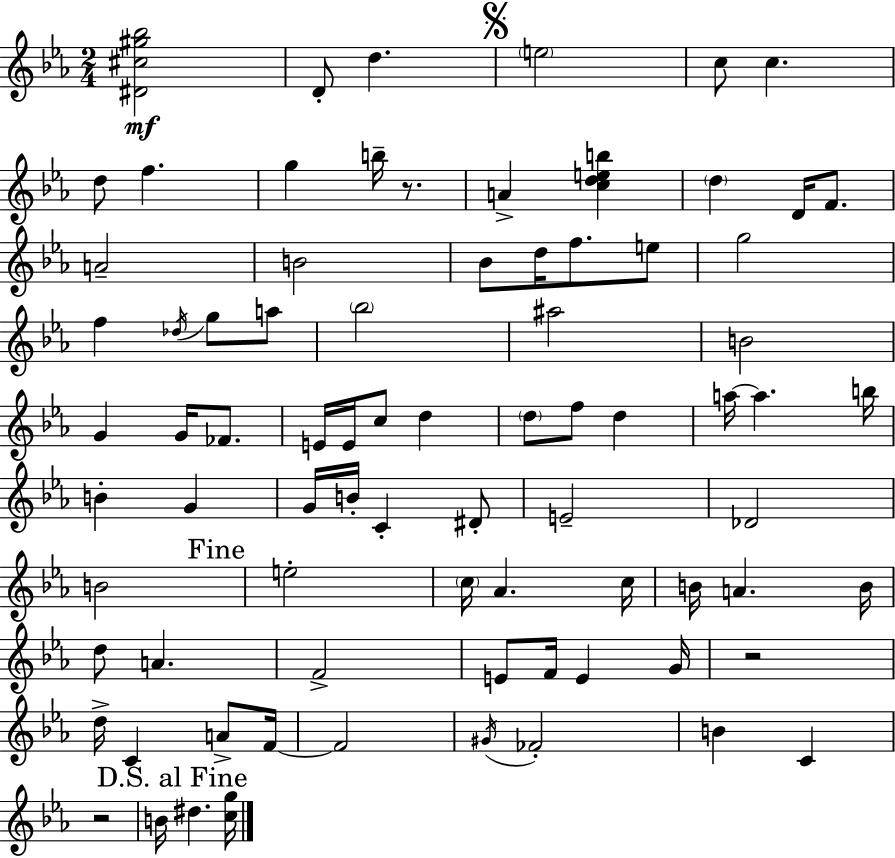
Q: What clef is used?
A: treble